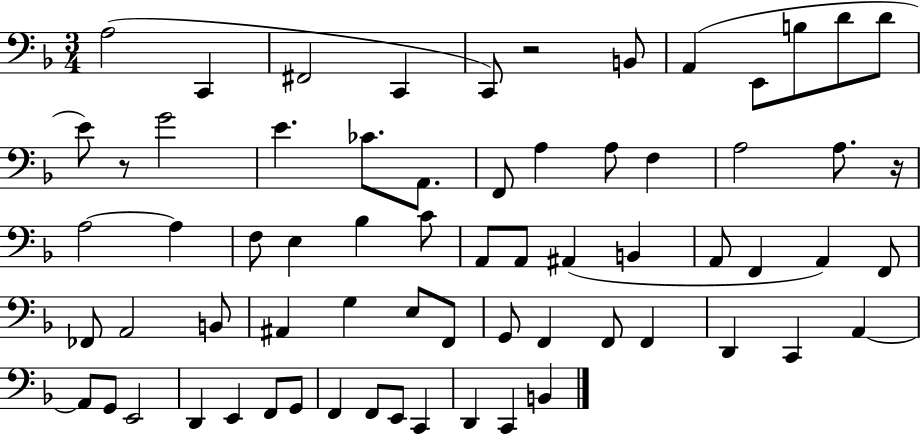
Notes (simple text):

A3/h C2/q F#2/h C2/q C2/e R/h B2/e A2/q E2/e B3/e D4/e D4/e E4/e R/e G4/h E4/q. Cb4/e. A2/e. F2/e A3/q A3/e F3/q A3/h A3/e. R/s A3/h A3/q F3/e E3/q Bb3/q C4/e A2/e A2/e A#2/q B2/q A2/e F2/q A2/q F2/e Fb2/e A2/h B2/e A#2/q G3/q E3/e F2/e G2/e F2/q F2/e F2/q D2/q C2/q A2/q A2/e G2/e E2/h D2/q E2/q F2/e G2/e F2/q F2/e E2/e C2/q D2/q C2/q B2/q